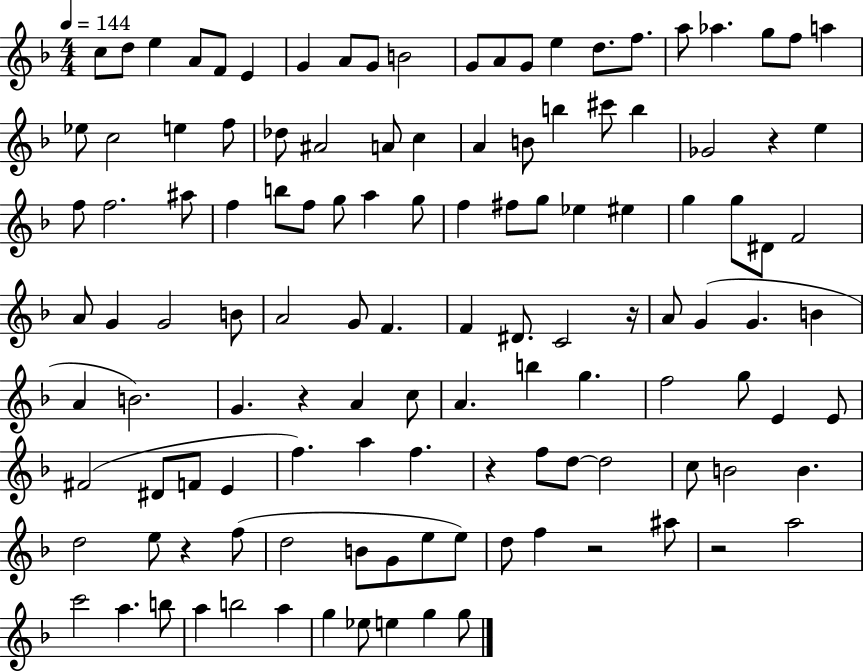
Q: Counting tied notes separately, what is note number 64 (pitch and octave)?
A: C4